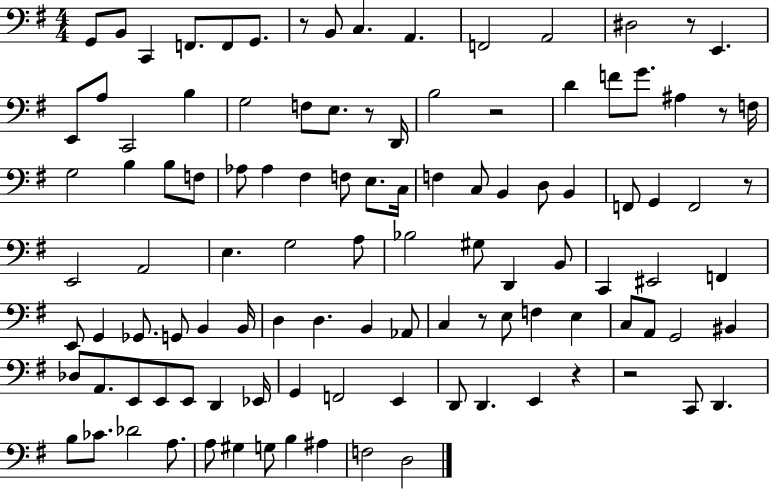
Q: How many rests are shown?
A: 9